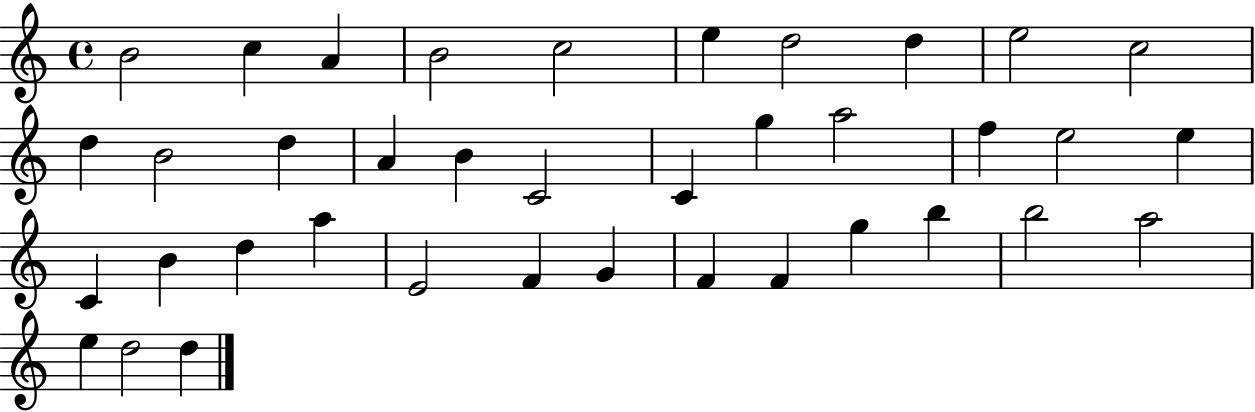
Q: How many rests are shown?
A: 0